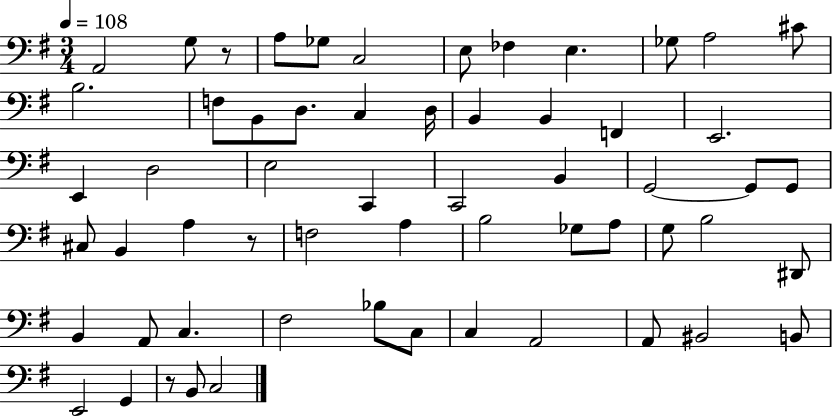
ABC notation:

X:1
T:
M:3/4
L:1/8
Q:1/4=108
K:G clef=bass
A,,4 G, z | A, _G, C,4 | E, _F,2 E,3 | _G, A,4 ^C |
B,6 | =F, B,, D,3/2 C,2 D,/2 | B,,2 B,,2 =F,,2 | E,,6 |
E,,2 D,4 | E,4 C,,2 | C,,4 B,,2 | G,,4- G,, G,, |
^C, B,,2 A,2 z | =F,4 A,2 | B,4 _G, A, | G, B,4 ^D,, |
B,,2 A,, C,3 | F,4 _B, C, | C,2 A,,4 | A,, ^B,,4 =B,, |
E,,4 G,,2 | z B,, C,4 |]